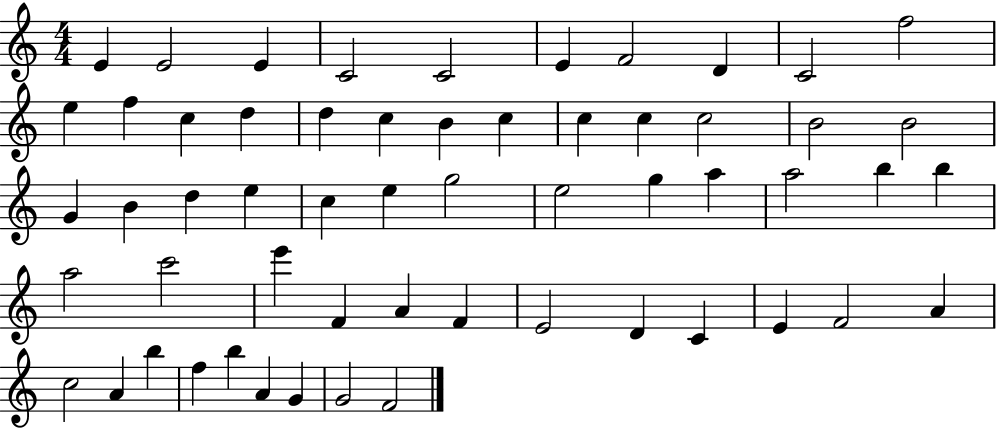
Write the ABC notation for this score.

X:1
T:
M:4/4
L:1/8
K:C
E2 E4 E2 | C4 C4 | E2 F4 D2 | C4 f4 |
e2 f2 c2 d2 | d2 c2 B2 c2 | c2 c2 c4 | B4 B4 |
G2 B2 d2 e2 | c2 e2 g4 | e4 g2 a2 | a4 b2 b2 |
a4 c'4 | e'2 F2 A2 F2 | E4 D2 C2 | E2 F4 A2 |
c4 A2 b2 | f2 b2 A2 G2 | G4 F4 |]